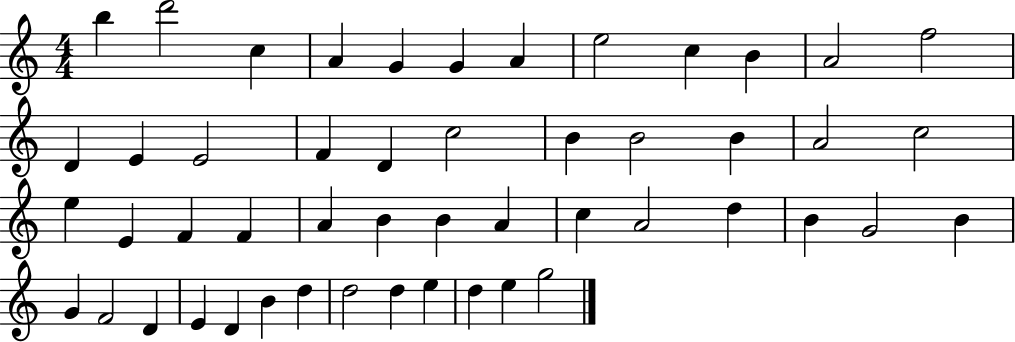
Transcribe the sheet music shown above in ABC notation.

X:1
T:
M:4/4
L:1/8
K:C
b2 d'4 c2 | A2 G2 G2 A2 | e4 c2 B2 | A4 f4 |
D2 E2 E4 | F2 D2 c4 | B2 B4 B2 | A4 c4 |
e2 E2 F2 F2 | A2 B2 B2 A2 | c2 A4 d2 | B2 G4 B2 |
G2 F4 D2 | E2 D2 B2 d2 | d4 d2 e2 | d2 e2 g4 |]